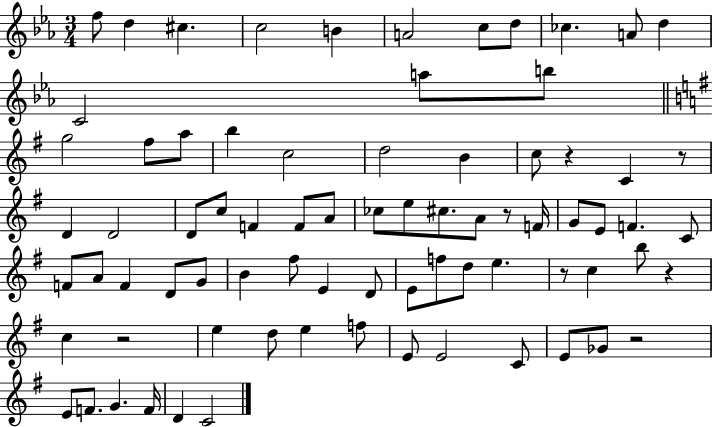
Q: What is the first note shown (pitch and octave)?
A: F5